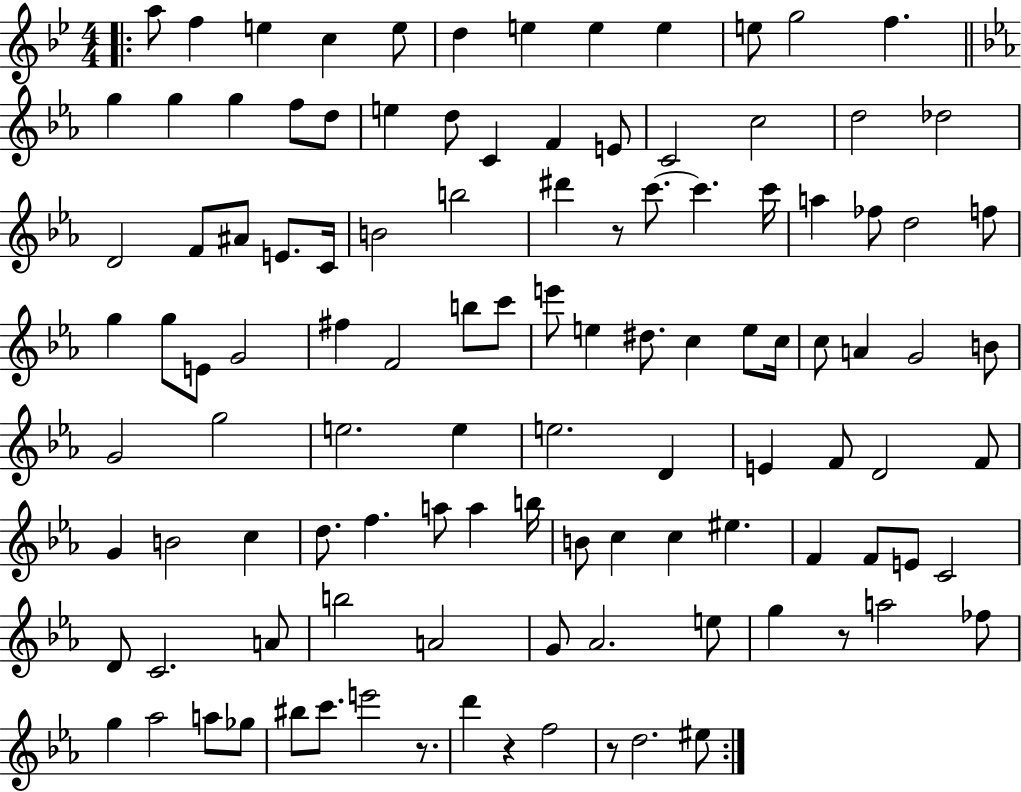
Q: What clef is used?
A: treble